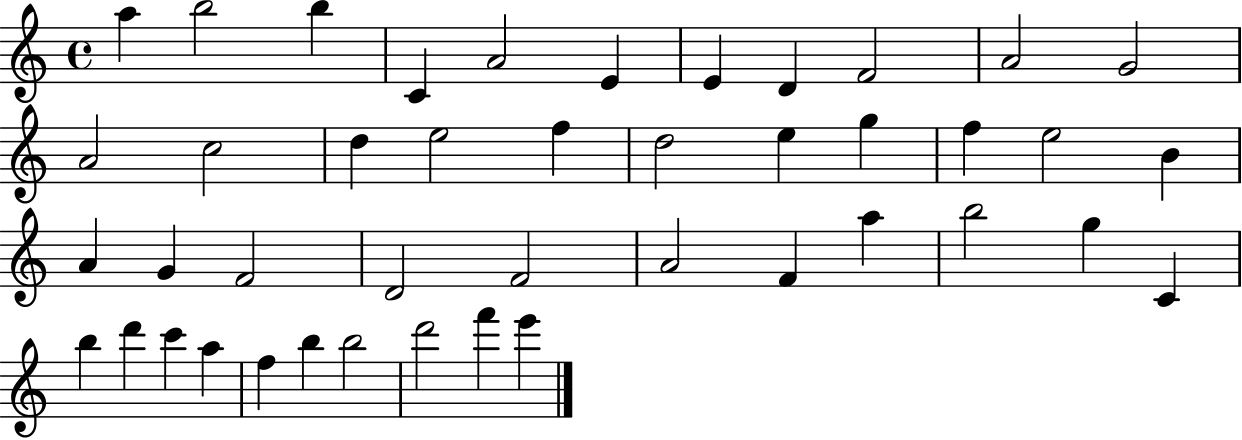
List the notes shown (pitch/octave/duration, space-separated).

A5/q B5/h B5/q C4/q A4/h E4/q E4/q D4/q F4/h A4/h G4/h A4/h C5/h D5/q E5/h F5/q D5/h E5/q G5/q F5/q E5/h B4/q A4/q G4/q F4/h D4/h F4/h A4/h F4/q A5/q B5/h G5/q C4/q B5/q D6/q C6/q A5/q F5/q B5/q B5/h D6/h F6/q E6/q